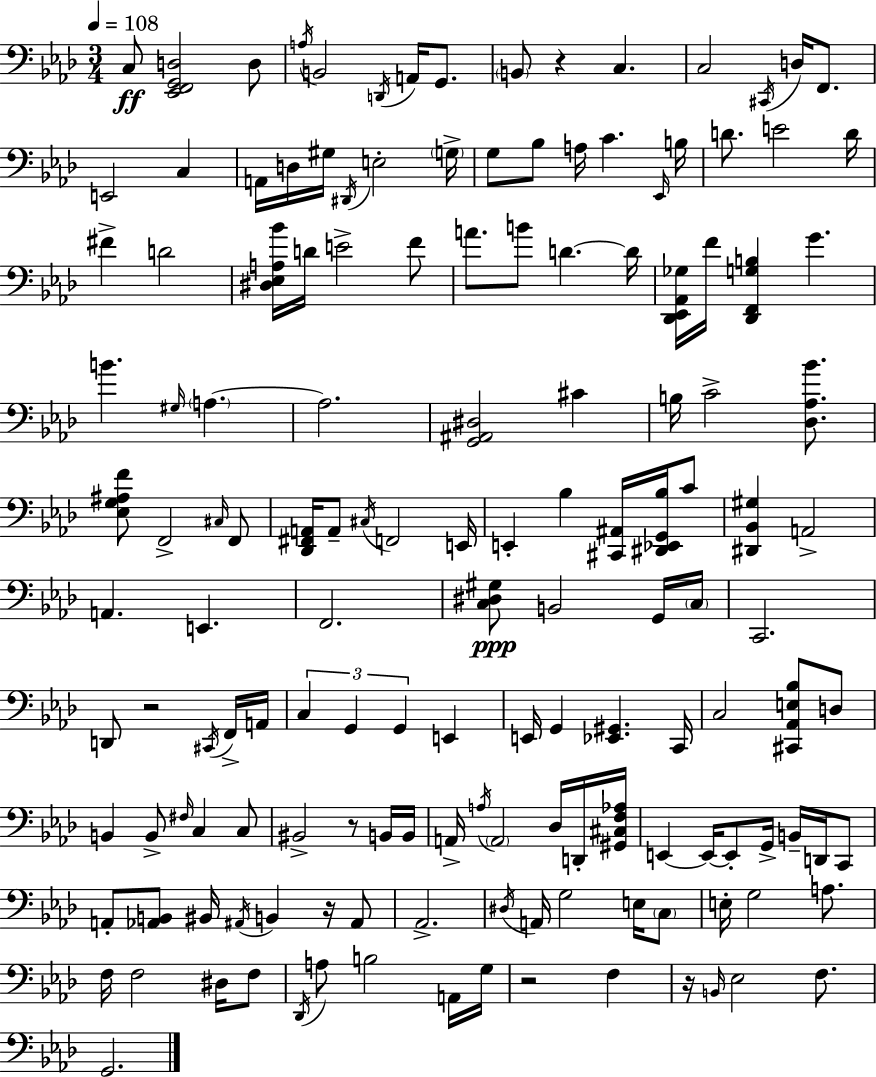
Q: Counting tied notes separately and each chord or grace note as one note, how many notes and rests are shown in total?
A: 149